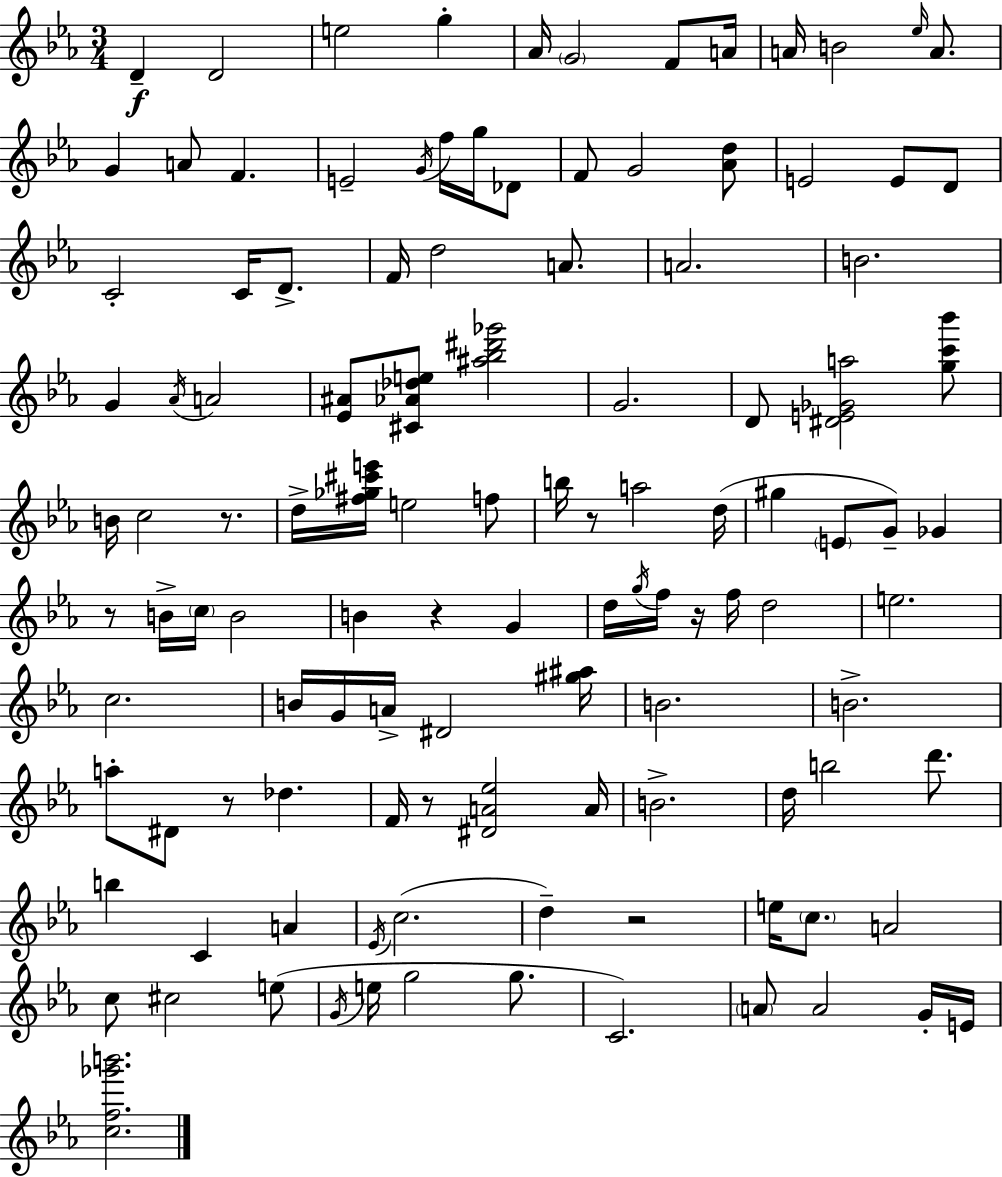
{
  \clef treble
  \numericTimeSignature
  \time 3/4
  \key ees \major
  d'4--\f d'2 | e''2 g''4-. | aes'16 \parenthesize g'2 f'8 a'16 | a'16 b'2 \grace { ees''16 } a'8. | \break g'4 a'8 f'4. | e'2-- \acciaccatura { g'16 } f''16 g''16 des'8 | f'8 g'2 <aes' d''>8 | e'2 e'8 d'8 | \break c'2-. c'16 d'8.-> | f'16 d''2 a'8. | a'2. | b'2. | \break g'4 \acciaccatura { aes'16 } a'2 | <ees' ais'>8 <cis' aes' des'' e''>8 <ais'' bes'' dis''' ges'''>2 | g'2. | d'8 <dis' e' ges' a''>2 <g'' c''' bes'''>8 | \break b'16 c''2 r8. | d''16-> <fis'' ges'' cis''' e'''>16 e''2 f''8 | b''16 r8 a''2 d''16( | gis''4 \parenthesize e'8 g'8--) ges'4 | \break r8 b'16-> \parenthesize c''16 b'2 | b'4 r4 g'4 | d''16 \acciaccatura { g''16 } f''16 r16 f''16 d''2 | e''2. | \break c''2. | b'16 g'16 a'16-> dis'2 <gis'' ais''>16 | b'2. | b'2.-> | \break a''8-. dis'8 r8 des''4. | f'16 r8 <dis' a' ees''>2 a'16 | b'2.-> | d''16 b''2 d'''8. | \break b''4 c'4 a'4 | \acciaccatura { ees'16 }( c''2. | d''4--) r2 | e''16 \parenthesize c''8. a'2 | \break c''8 cis''2 e''8( | \acciaccatura { g'16 } e''16 g''2 g''8. | c'2.) | \parenthesize a'8 a'2 g'16-. e'16 | \break <c'' f'' ges''' b'''>2. | \bar "|."
}